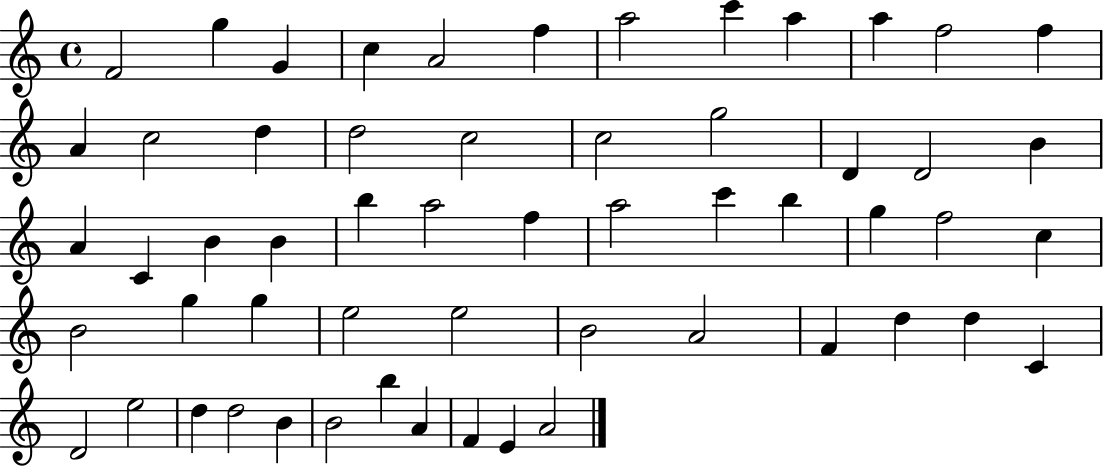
{
  \clef treble
  \time 4/4
  \defaultTimeSignature
  \key c \major
  f'2 g''4 g'4 | c''4 a'2 f''4 | a''2 c'''4 a''4 | a''4 f''2 f''4 | \break a'4 c''2 d''4 | d''2 c''2 | c''2 g''2 | d'4 d'2 b'4 | \break a'4 c'4 b'4 b'4 | b''4 a''2 f''4 | a''2 c'''4 b''4 | g''4 f''2 c''4 | \break b'2 g''4 g''4 | e''2 e''2 | b'2 a'2 | f'4 d''4 d''4 c'4 | \break d'2 e''2 | d''4 d''2 b'4 | b'2 b''4 a'4 | f'4 e'4 a'2 | \break \bar "|."
}